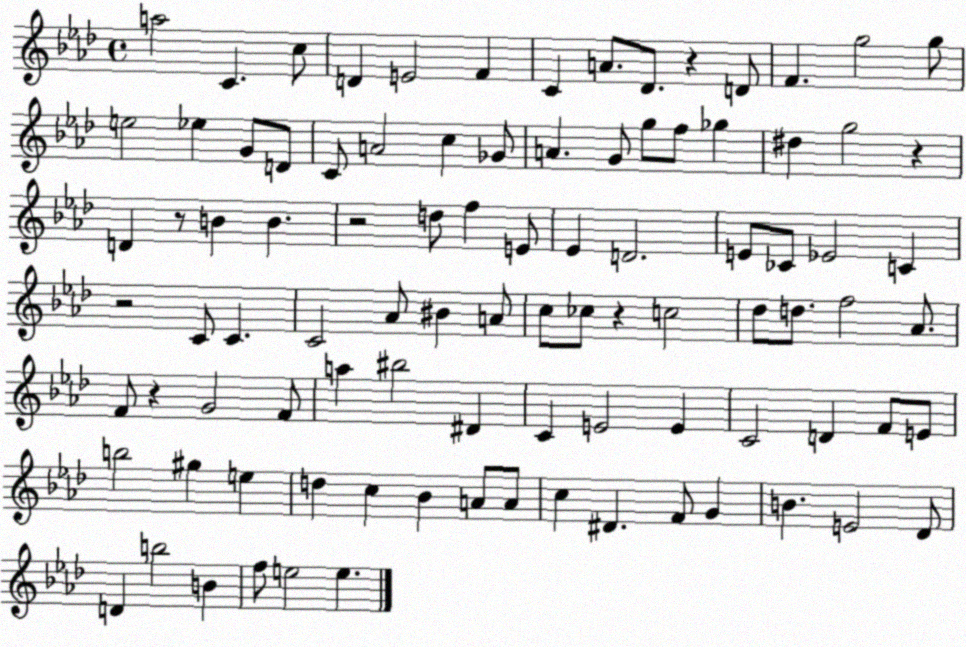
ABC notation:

X:1
T:
M:C
L:1/8
K:Ab
=a4 C3 c | =D2 =E4 F2 | C2 =A3/2 D3/2 z2 =D | F3 g4 g |
=e4 _e2 G =D | C =A4 c2 _G | =A3 G g f _g2 | ^d2 g4 z2 |
=D2 z =B2 =B3 | z4 =d f2 =E | E2 =D6 | =E _C _E4 =C2 |
z4 C C3 | C4 A ^B2 =A | c _c z2 =c4 | d =d3/2 f4 A3/2 |
F z2 G4 F | =a2 ^b4 ^D2 | C2 =E4 =E2 | C4 =D2 F =E |
=b4 ^g2 =e2 | =d2 c2 B2 =A =A | c2 ^D3 F G2 | =B3 =E4 D |
=D2 =b4 =B2 | f =e4 =e3 |]